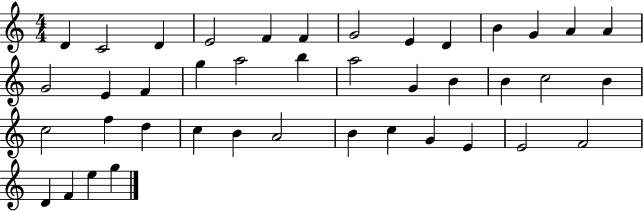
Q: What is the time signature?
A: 4/4